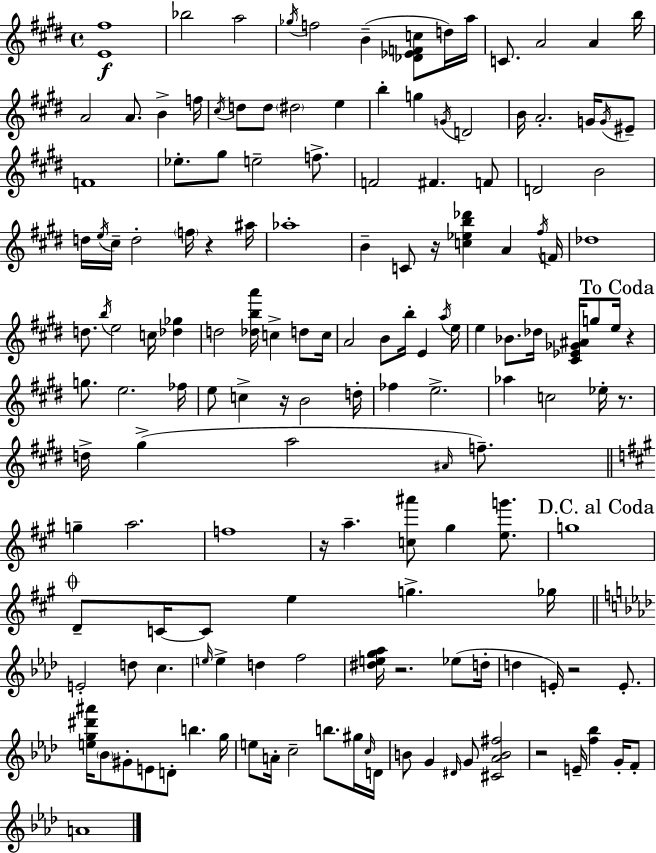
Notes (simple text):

[E4,F#5]/w Bb5/h A5/h {Gb5/s} F5/h B4/q [Db4,Eb4,F4,C5]/e D5/s A5/s C4/e. A4/h A4/q B5/s A4/h A4/e. B4/q F5/s {C#5/s} D5/e D5/e D#5/h E5/q B5/q G5/q {G4/s} D4/h B4/s A4/h. G4/s {G4/s} E#4/e F4/w Eb5/e. G#5/e E5/h F5/e. F4/h F#4/q. F4/e D4/h B4/h D5/s {E5/s} C#5/s D5/h F5/s R/q A#5/s Ab5/w B4/q C4/e R/s [C5,Eb5,B5,Db6]/q A4/q {F#5/s} F4/s Db5/w D5/e. {B5/s} E5/h C5/s [Db5,Gb5]/q D5/h [Db5,B5,A6]/s C5/q D5/e C5/s A4/h B4/e B5/s E4/q {A5/s} E5/s E5/q Bb4/e. Db5/s [C#4,Eb4,Gb4,A#4]/s G5/e E5/s R/q G5/e. E5/h. Fb5/s E5/e C5/q R/s B4/h D5/s Fb5/q E5/h. Ab5/q C5/h Eb5/s R/e. D5/s G#5/q A5/h {A#4/s} F5/e. G5/q A5/h. F5/w R/s A5/q. [C5,A#6]/e G#5/q [E5,G6]/e. G5/w D4/e C4/s C4/e E5/q G5/q. Gb5/s E4/h D5/e C5/q. {E5/s} E5/q D5/q F5/h [D#5,E5,G5,Ab5]/s R/h. Eb5/e D5/s D5/q E4/s R/h E4/e. [E5,G5,D#6,A#6]/s Bb4/e G#4/e E4/e D4/e B5/q. G5/s E5/e A4/s C5/h B5/e. G#5/s {C5/s} D4/s B4/e G4/q {D#4/s} G4/e [C#4,Ab4,B4,F#5]/h R/h E4/s [F5,Bb5]/q G4/s F4/e A4/w